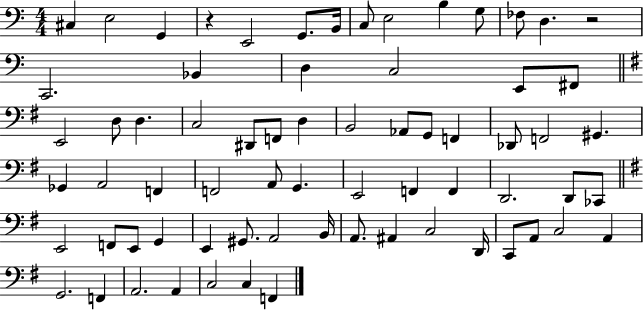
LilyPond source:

{
  \clef bass
  \numericTimeSignature
  \time 4/4
  \key c \major
  cis4 e2 g,4 | r4 e,2 g,8. b,16 | c8 e2 b4 g8 | fes8 d4. r2 | \break c,2. bes,4 | d4 c2 e,8 fis,8 | \bar "||" \break \key e \minor e,2 d8 d4. | c2 dis,8 f,8 d4 | b,2 aes,8 g,8 f,4 | des,8 f,2 gis,4. | \break ges,4 a,2 f,4 | f,2 a,8 g,4. | e,2 f,4 f,4 | d,2. d,8 ces,8 | \break \bar "||" \break \key g \major e,2 f,8 e,8 g,4 | e,4 gis,8. a,2 b,16 | a,8. ais,4 c2 d,16 | c,8 a,8 c2 a,4 | \break g,2. f,4 | a,2. a,4 | c2 c4 f,4 | \bar "|."
}